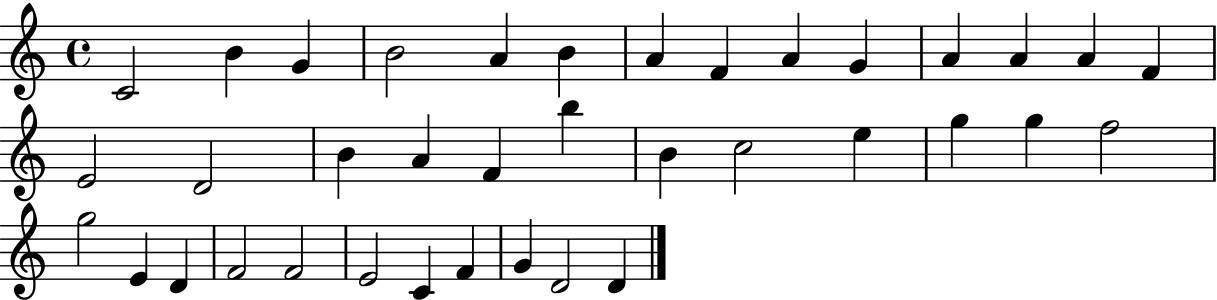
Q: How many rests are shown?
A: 0